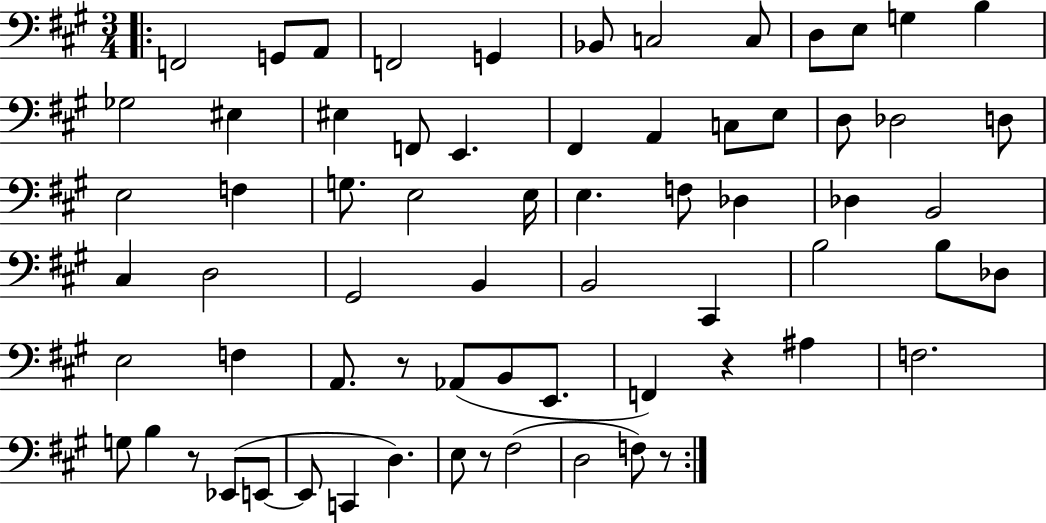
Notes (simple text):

F2/h G2/e A2/e F2/h G2/q Bb2/e C3/h C3/e D3/e E3/e G3/q B3/q Gb3/h E#3/q E#3/q F2/e E2/q. F#2/q A2/q C3/e E3/e D3/e Db3/h D3/e E3/h F3/q G3/e. E3/h E3/s E3/q. F3/e Db3/q Db3/q B2/h C#3/q D3/h G#2/h B2/q B2/h C#2/q B3/h B3/e Db3/e E3/h F3/q A2/e. R/e Ab2/e B2/e E2/e. F2/q R/q A#3/q F3/h. G3/e B3/q R/e Eb2/e E2/e E2/e C2/q D3/q. E3/e R/e F#3/h D3/h F3/e R/e